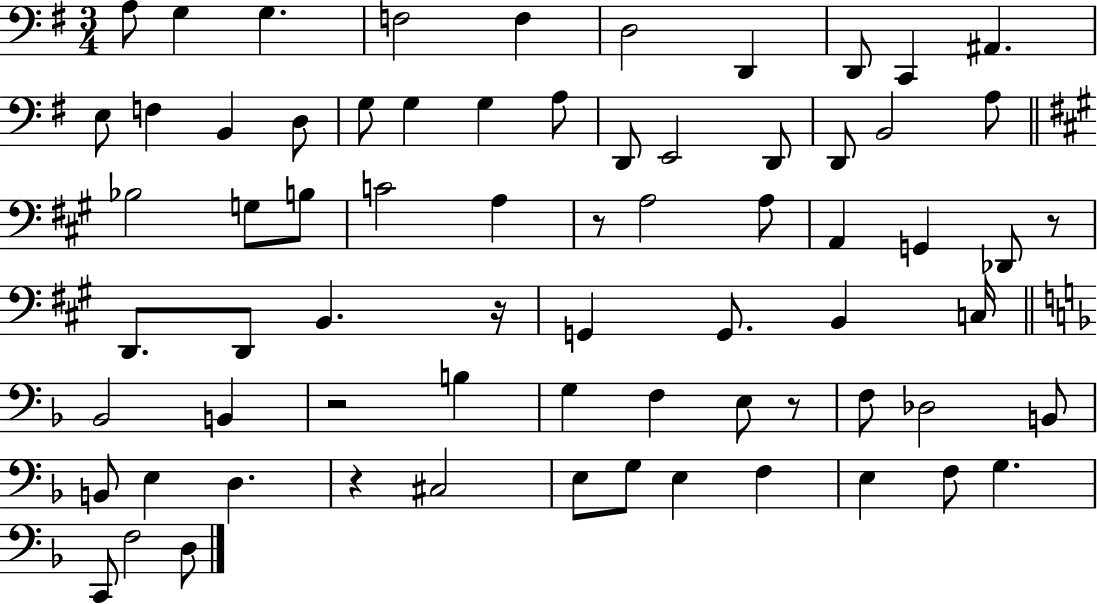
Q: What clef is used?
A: bass